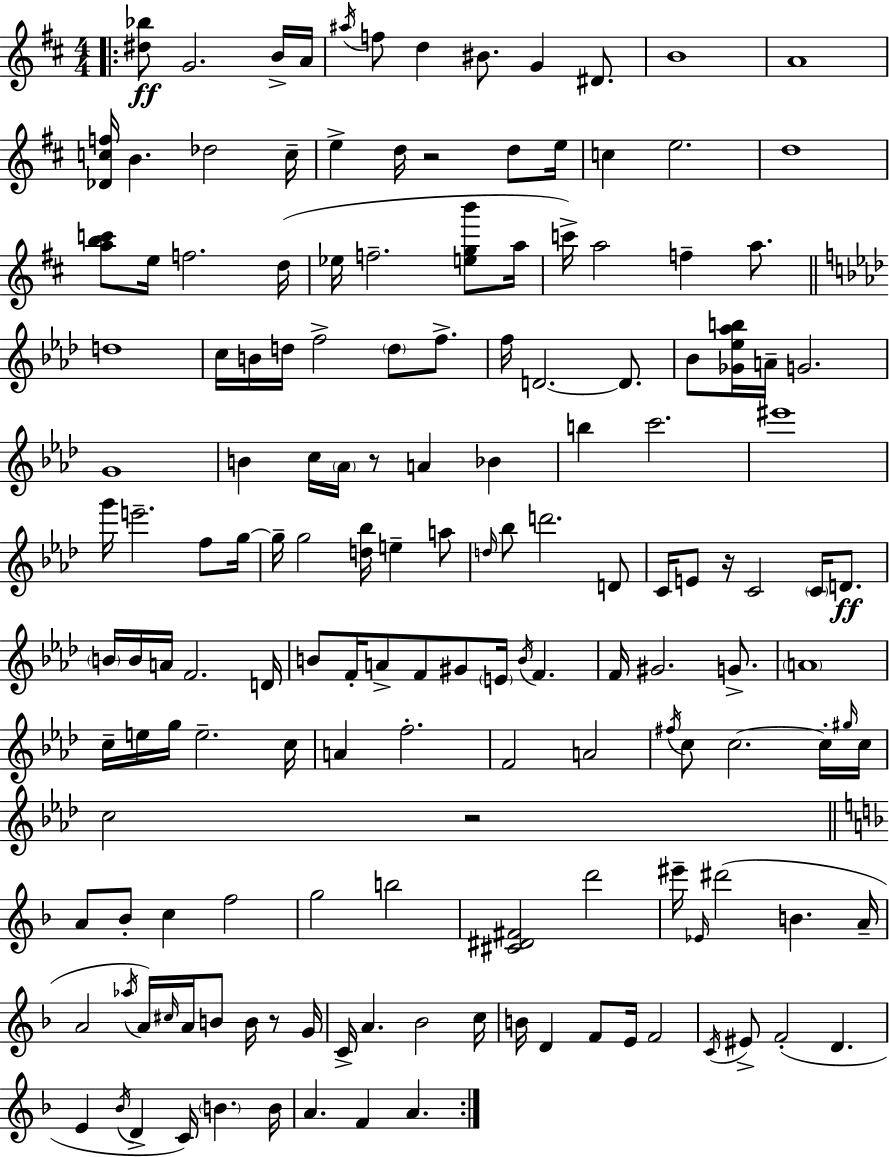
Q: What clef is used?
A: treble